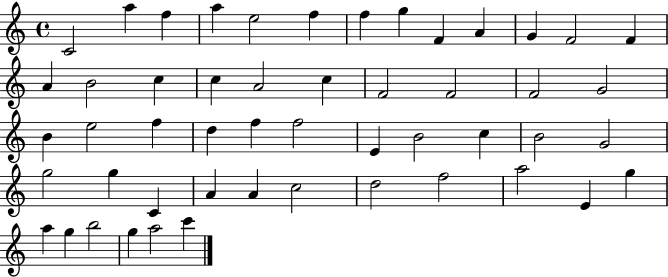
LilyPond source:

{
  \clef treble
  \time 4/4
  \defaultTimeSignature
  \key c \major
  c'2 a''4 f''4 | a''4 e''2 f''4 | f''4 g''4 f'4 a'4 | g'4 f'2 f'4 | \break a'4 b'2 c''4 | c''4 a'2 c''4 | f'2 f'2 | f'2 g'2 | \break b'4 e''2 f''4 | d''4 f''4 f''2 | e'4 b'2 c''4 | b'2 g'2 | \break g''2 g''4 c'4 | a'4 a'4 c''2 | d''2 f''2 | a''2 e'4 g''4 | \break a''4 g''4 b''2 | g''4 a''2 c'''4 | \bar "|."
}